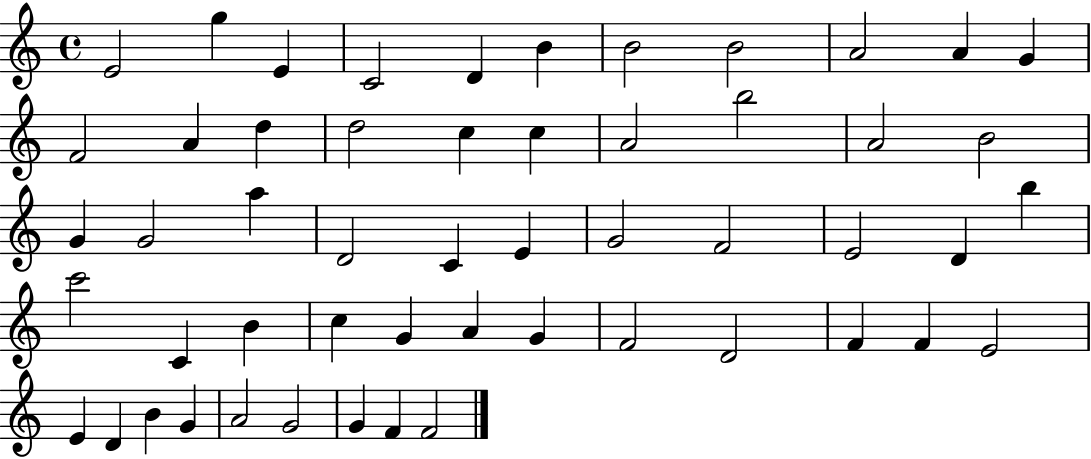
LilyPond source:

{
  \clef treble
  \time 4/4
  \defaultTimeSignature
  \key c \major
  e'2 g''4 e'4 | c'2 d'4 b'4 | b'2 b'2 | a'2 a'4 g'4 | \break f'2 a'4 d''4 | d''2 c''4 c''4 | a'2 b''2 | a'2 b'2 | \break g'4 g'2 a''4 | d'2 c'4 e'4 | g'2 f'2 | e'2 d'4 b''4 | \break c'''2 c'4 b'4 | c''4 g'4 a'4 g'4 | f'2 d'2 | f'4 f'4 e'2 | \break e'4 d'4 b'4 g'4 | a'2 g'2 | g'4 f'4 f'2 | \bar "|."
}